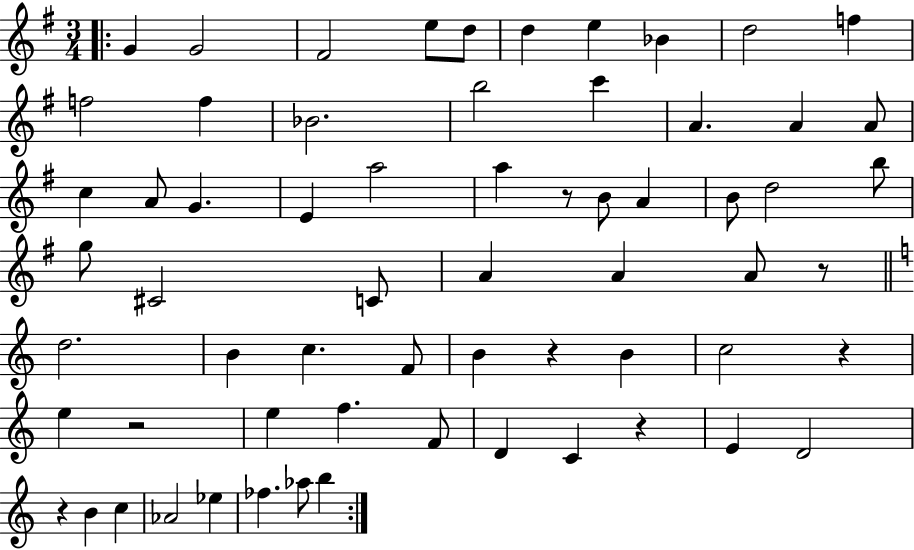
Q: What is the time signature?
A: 3/4